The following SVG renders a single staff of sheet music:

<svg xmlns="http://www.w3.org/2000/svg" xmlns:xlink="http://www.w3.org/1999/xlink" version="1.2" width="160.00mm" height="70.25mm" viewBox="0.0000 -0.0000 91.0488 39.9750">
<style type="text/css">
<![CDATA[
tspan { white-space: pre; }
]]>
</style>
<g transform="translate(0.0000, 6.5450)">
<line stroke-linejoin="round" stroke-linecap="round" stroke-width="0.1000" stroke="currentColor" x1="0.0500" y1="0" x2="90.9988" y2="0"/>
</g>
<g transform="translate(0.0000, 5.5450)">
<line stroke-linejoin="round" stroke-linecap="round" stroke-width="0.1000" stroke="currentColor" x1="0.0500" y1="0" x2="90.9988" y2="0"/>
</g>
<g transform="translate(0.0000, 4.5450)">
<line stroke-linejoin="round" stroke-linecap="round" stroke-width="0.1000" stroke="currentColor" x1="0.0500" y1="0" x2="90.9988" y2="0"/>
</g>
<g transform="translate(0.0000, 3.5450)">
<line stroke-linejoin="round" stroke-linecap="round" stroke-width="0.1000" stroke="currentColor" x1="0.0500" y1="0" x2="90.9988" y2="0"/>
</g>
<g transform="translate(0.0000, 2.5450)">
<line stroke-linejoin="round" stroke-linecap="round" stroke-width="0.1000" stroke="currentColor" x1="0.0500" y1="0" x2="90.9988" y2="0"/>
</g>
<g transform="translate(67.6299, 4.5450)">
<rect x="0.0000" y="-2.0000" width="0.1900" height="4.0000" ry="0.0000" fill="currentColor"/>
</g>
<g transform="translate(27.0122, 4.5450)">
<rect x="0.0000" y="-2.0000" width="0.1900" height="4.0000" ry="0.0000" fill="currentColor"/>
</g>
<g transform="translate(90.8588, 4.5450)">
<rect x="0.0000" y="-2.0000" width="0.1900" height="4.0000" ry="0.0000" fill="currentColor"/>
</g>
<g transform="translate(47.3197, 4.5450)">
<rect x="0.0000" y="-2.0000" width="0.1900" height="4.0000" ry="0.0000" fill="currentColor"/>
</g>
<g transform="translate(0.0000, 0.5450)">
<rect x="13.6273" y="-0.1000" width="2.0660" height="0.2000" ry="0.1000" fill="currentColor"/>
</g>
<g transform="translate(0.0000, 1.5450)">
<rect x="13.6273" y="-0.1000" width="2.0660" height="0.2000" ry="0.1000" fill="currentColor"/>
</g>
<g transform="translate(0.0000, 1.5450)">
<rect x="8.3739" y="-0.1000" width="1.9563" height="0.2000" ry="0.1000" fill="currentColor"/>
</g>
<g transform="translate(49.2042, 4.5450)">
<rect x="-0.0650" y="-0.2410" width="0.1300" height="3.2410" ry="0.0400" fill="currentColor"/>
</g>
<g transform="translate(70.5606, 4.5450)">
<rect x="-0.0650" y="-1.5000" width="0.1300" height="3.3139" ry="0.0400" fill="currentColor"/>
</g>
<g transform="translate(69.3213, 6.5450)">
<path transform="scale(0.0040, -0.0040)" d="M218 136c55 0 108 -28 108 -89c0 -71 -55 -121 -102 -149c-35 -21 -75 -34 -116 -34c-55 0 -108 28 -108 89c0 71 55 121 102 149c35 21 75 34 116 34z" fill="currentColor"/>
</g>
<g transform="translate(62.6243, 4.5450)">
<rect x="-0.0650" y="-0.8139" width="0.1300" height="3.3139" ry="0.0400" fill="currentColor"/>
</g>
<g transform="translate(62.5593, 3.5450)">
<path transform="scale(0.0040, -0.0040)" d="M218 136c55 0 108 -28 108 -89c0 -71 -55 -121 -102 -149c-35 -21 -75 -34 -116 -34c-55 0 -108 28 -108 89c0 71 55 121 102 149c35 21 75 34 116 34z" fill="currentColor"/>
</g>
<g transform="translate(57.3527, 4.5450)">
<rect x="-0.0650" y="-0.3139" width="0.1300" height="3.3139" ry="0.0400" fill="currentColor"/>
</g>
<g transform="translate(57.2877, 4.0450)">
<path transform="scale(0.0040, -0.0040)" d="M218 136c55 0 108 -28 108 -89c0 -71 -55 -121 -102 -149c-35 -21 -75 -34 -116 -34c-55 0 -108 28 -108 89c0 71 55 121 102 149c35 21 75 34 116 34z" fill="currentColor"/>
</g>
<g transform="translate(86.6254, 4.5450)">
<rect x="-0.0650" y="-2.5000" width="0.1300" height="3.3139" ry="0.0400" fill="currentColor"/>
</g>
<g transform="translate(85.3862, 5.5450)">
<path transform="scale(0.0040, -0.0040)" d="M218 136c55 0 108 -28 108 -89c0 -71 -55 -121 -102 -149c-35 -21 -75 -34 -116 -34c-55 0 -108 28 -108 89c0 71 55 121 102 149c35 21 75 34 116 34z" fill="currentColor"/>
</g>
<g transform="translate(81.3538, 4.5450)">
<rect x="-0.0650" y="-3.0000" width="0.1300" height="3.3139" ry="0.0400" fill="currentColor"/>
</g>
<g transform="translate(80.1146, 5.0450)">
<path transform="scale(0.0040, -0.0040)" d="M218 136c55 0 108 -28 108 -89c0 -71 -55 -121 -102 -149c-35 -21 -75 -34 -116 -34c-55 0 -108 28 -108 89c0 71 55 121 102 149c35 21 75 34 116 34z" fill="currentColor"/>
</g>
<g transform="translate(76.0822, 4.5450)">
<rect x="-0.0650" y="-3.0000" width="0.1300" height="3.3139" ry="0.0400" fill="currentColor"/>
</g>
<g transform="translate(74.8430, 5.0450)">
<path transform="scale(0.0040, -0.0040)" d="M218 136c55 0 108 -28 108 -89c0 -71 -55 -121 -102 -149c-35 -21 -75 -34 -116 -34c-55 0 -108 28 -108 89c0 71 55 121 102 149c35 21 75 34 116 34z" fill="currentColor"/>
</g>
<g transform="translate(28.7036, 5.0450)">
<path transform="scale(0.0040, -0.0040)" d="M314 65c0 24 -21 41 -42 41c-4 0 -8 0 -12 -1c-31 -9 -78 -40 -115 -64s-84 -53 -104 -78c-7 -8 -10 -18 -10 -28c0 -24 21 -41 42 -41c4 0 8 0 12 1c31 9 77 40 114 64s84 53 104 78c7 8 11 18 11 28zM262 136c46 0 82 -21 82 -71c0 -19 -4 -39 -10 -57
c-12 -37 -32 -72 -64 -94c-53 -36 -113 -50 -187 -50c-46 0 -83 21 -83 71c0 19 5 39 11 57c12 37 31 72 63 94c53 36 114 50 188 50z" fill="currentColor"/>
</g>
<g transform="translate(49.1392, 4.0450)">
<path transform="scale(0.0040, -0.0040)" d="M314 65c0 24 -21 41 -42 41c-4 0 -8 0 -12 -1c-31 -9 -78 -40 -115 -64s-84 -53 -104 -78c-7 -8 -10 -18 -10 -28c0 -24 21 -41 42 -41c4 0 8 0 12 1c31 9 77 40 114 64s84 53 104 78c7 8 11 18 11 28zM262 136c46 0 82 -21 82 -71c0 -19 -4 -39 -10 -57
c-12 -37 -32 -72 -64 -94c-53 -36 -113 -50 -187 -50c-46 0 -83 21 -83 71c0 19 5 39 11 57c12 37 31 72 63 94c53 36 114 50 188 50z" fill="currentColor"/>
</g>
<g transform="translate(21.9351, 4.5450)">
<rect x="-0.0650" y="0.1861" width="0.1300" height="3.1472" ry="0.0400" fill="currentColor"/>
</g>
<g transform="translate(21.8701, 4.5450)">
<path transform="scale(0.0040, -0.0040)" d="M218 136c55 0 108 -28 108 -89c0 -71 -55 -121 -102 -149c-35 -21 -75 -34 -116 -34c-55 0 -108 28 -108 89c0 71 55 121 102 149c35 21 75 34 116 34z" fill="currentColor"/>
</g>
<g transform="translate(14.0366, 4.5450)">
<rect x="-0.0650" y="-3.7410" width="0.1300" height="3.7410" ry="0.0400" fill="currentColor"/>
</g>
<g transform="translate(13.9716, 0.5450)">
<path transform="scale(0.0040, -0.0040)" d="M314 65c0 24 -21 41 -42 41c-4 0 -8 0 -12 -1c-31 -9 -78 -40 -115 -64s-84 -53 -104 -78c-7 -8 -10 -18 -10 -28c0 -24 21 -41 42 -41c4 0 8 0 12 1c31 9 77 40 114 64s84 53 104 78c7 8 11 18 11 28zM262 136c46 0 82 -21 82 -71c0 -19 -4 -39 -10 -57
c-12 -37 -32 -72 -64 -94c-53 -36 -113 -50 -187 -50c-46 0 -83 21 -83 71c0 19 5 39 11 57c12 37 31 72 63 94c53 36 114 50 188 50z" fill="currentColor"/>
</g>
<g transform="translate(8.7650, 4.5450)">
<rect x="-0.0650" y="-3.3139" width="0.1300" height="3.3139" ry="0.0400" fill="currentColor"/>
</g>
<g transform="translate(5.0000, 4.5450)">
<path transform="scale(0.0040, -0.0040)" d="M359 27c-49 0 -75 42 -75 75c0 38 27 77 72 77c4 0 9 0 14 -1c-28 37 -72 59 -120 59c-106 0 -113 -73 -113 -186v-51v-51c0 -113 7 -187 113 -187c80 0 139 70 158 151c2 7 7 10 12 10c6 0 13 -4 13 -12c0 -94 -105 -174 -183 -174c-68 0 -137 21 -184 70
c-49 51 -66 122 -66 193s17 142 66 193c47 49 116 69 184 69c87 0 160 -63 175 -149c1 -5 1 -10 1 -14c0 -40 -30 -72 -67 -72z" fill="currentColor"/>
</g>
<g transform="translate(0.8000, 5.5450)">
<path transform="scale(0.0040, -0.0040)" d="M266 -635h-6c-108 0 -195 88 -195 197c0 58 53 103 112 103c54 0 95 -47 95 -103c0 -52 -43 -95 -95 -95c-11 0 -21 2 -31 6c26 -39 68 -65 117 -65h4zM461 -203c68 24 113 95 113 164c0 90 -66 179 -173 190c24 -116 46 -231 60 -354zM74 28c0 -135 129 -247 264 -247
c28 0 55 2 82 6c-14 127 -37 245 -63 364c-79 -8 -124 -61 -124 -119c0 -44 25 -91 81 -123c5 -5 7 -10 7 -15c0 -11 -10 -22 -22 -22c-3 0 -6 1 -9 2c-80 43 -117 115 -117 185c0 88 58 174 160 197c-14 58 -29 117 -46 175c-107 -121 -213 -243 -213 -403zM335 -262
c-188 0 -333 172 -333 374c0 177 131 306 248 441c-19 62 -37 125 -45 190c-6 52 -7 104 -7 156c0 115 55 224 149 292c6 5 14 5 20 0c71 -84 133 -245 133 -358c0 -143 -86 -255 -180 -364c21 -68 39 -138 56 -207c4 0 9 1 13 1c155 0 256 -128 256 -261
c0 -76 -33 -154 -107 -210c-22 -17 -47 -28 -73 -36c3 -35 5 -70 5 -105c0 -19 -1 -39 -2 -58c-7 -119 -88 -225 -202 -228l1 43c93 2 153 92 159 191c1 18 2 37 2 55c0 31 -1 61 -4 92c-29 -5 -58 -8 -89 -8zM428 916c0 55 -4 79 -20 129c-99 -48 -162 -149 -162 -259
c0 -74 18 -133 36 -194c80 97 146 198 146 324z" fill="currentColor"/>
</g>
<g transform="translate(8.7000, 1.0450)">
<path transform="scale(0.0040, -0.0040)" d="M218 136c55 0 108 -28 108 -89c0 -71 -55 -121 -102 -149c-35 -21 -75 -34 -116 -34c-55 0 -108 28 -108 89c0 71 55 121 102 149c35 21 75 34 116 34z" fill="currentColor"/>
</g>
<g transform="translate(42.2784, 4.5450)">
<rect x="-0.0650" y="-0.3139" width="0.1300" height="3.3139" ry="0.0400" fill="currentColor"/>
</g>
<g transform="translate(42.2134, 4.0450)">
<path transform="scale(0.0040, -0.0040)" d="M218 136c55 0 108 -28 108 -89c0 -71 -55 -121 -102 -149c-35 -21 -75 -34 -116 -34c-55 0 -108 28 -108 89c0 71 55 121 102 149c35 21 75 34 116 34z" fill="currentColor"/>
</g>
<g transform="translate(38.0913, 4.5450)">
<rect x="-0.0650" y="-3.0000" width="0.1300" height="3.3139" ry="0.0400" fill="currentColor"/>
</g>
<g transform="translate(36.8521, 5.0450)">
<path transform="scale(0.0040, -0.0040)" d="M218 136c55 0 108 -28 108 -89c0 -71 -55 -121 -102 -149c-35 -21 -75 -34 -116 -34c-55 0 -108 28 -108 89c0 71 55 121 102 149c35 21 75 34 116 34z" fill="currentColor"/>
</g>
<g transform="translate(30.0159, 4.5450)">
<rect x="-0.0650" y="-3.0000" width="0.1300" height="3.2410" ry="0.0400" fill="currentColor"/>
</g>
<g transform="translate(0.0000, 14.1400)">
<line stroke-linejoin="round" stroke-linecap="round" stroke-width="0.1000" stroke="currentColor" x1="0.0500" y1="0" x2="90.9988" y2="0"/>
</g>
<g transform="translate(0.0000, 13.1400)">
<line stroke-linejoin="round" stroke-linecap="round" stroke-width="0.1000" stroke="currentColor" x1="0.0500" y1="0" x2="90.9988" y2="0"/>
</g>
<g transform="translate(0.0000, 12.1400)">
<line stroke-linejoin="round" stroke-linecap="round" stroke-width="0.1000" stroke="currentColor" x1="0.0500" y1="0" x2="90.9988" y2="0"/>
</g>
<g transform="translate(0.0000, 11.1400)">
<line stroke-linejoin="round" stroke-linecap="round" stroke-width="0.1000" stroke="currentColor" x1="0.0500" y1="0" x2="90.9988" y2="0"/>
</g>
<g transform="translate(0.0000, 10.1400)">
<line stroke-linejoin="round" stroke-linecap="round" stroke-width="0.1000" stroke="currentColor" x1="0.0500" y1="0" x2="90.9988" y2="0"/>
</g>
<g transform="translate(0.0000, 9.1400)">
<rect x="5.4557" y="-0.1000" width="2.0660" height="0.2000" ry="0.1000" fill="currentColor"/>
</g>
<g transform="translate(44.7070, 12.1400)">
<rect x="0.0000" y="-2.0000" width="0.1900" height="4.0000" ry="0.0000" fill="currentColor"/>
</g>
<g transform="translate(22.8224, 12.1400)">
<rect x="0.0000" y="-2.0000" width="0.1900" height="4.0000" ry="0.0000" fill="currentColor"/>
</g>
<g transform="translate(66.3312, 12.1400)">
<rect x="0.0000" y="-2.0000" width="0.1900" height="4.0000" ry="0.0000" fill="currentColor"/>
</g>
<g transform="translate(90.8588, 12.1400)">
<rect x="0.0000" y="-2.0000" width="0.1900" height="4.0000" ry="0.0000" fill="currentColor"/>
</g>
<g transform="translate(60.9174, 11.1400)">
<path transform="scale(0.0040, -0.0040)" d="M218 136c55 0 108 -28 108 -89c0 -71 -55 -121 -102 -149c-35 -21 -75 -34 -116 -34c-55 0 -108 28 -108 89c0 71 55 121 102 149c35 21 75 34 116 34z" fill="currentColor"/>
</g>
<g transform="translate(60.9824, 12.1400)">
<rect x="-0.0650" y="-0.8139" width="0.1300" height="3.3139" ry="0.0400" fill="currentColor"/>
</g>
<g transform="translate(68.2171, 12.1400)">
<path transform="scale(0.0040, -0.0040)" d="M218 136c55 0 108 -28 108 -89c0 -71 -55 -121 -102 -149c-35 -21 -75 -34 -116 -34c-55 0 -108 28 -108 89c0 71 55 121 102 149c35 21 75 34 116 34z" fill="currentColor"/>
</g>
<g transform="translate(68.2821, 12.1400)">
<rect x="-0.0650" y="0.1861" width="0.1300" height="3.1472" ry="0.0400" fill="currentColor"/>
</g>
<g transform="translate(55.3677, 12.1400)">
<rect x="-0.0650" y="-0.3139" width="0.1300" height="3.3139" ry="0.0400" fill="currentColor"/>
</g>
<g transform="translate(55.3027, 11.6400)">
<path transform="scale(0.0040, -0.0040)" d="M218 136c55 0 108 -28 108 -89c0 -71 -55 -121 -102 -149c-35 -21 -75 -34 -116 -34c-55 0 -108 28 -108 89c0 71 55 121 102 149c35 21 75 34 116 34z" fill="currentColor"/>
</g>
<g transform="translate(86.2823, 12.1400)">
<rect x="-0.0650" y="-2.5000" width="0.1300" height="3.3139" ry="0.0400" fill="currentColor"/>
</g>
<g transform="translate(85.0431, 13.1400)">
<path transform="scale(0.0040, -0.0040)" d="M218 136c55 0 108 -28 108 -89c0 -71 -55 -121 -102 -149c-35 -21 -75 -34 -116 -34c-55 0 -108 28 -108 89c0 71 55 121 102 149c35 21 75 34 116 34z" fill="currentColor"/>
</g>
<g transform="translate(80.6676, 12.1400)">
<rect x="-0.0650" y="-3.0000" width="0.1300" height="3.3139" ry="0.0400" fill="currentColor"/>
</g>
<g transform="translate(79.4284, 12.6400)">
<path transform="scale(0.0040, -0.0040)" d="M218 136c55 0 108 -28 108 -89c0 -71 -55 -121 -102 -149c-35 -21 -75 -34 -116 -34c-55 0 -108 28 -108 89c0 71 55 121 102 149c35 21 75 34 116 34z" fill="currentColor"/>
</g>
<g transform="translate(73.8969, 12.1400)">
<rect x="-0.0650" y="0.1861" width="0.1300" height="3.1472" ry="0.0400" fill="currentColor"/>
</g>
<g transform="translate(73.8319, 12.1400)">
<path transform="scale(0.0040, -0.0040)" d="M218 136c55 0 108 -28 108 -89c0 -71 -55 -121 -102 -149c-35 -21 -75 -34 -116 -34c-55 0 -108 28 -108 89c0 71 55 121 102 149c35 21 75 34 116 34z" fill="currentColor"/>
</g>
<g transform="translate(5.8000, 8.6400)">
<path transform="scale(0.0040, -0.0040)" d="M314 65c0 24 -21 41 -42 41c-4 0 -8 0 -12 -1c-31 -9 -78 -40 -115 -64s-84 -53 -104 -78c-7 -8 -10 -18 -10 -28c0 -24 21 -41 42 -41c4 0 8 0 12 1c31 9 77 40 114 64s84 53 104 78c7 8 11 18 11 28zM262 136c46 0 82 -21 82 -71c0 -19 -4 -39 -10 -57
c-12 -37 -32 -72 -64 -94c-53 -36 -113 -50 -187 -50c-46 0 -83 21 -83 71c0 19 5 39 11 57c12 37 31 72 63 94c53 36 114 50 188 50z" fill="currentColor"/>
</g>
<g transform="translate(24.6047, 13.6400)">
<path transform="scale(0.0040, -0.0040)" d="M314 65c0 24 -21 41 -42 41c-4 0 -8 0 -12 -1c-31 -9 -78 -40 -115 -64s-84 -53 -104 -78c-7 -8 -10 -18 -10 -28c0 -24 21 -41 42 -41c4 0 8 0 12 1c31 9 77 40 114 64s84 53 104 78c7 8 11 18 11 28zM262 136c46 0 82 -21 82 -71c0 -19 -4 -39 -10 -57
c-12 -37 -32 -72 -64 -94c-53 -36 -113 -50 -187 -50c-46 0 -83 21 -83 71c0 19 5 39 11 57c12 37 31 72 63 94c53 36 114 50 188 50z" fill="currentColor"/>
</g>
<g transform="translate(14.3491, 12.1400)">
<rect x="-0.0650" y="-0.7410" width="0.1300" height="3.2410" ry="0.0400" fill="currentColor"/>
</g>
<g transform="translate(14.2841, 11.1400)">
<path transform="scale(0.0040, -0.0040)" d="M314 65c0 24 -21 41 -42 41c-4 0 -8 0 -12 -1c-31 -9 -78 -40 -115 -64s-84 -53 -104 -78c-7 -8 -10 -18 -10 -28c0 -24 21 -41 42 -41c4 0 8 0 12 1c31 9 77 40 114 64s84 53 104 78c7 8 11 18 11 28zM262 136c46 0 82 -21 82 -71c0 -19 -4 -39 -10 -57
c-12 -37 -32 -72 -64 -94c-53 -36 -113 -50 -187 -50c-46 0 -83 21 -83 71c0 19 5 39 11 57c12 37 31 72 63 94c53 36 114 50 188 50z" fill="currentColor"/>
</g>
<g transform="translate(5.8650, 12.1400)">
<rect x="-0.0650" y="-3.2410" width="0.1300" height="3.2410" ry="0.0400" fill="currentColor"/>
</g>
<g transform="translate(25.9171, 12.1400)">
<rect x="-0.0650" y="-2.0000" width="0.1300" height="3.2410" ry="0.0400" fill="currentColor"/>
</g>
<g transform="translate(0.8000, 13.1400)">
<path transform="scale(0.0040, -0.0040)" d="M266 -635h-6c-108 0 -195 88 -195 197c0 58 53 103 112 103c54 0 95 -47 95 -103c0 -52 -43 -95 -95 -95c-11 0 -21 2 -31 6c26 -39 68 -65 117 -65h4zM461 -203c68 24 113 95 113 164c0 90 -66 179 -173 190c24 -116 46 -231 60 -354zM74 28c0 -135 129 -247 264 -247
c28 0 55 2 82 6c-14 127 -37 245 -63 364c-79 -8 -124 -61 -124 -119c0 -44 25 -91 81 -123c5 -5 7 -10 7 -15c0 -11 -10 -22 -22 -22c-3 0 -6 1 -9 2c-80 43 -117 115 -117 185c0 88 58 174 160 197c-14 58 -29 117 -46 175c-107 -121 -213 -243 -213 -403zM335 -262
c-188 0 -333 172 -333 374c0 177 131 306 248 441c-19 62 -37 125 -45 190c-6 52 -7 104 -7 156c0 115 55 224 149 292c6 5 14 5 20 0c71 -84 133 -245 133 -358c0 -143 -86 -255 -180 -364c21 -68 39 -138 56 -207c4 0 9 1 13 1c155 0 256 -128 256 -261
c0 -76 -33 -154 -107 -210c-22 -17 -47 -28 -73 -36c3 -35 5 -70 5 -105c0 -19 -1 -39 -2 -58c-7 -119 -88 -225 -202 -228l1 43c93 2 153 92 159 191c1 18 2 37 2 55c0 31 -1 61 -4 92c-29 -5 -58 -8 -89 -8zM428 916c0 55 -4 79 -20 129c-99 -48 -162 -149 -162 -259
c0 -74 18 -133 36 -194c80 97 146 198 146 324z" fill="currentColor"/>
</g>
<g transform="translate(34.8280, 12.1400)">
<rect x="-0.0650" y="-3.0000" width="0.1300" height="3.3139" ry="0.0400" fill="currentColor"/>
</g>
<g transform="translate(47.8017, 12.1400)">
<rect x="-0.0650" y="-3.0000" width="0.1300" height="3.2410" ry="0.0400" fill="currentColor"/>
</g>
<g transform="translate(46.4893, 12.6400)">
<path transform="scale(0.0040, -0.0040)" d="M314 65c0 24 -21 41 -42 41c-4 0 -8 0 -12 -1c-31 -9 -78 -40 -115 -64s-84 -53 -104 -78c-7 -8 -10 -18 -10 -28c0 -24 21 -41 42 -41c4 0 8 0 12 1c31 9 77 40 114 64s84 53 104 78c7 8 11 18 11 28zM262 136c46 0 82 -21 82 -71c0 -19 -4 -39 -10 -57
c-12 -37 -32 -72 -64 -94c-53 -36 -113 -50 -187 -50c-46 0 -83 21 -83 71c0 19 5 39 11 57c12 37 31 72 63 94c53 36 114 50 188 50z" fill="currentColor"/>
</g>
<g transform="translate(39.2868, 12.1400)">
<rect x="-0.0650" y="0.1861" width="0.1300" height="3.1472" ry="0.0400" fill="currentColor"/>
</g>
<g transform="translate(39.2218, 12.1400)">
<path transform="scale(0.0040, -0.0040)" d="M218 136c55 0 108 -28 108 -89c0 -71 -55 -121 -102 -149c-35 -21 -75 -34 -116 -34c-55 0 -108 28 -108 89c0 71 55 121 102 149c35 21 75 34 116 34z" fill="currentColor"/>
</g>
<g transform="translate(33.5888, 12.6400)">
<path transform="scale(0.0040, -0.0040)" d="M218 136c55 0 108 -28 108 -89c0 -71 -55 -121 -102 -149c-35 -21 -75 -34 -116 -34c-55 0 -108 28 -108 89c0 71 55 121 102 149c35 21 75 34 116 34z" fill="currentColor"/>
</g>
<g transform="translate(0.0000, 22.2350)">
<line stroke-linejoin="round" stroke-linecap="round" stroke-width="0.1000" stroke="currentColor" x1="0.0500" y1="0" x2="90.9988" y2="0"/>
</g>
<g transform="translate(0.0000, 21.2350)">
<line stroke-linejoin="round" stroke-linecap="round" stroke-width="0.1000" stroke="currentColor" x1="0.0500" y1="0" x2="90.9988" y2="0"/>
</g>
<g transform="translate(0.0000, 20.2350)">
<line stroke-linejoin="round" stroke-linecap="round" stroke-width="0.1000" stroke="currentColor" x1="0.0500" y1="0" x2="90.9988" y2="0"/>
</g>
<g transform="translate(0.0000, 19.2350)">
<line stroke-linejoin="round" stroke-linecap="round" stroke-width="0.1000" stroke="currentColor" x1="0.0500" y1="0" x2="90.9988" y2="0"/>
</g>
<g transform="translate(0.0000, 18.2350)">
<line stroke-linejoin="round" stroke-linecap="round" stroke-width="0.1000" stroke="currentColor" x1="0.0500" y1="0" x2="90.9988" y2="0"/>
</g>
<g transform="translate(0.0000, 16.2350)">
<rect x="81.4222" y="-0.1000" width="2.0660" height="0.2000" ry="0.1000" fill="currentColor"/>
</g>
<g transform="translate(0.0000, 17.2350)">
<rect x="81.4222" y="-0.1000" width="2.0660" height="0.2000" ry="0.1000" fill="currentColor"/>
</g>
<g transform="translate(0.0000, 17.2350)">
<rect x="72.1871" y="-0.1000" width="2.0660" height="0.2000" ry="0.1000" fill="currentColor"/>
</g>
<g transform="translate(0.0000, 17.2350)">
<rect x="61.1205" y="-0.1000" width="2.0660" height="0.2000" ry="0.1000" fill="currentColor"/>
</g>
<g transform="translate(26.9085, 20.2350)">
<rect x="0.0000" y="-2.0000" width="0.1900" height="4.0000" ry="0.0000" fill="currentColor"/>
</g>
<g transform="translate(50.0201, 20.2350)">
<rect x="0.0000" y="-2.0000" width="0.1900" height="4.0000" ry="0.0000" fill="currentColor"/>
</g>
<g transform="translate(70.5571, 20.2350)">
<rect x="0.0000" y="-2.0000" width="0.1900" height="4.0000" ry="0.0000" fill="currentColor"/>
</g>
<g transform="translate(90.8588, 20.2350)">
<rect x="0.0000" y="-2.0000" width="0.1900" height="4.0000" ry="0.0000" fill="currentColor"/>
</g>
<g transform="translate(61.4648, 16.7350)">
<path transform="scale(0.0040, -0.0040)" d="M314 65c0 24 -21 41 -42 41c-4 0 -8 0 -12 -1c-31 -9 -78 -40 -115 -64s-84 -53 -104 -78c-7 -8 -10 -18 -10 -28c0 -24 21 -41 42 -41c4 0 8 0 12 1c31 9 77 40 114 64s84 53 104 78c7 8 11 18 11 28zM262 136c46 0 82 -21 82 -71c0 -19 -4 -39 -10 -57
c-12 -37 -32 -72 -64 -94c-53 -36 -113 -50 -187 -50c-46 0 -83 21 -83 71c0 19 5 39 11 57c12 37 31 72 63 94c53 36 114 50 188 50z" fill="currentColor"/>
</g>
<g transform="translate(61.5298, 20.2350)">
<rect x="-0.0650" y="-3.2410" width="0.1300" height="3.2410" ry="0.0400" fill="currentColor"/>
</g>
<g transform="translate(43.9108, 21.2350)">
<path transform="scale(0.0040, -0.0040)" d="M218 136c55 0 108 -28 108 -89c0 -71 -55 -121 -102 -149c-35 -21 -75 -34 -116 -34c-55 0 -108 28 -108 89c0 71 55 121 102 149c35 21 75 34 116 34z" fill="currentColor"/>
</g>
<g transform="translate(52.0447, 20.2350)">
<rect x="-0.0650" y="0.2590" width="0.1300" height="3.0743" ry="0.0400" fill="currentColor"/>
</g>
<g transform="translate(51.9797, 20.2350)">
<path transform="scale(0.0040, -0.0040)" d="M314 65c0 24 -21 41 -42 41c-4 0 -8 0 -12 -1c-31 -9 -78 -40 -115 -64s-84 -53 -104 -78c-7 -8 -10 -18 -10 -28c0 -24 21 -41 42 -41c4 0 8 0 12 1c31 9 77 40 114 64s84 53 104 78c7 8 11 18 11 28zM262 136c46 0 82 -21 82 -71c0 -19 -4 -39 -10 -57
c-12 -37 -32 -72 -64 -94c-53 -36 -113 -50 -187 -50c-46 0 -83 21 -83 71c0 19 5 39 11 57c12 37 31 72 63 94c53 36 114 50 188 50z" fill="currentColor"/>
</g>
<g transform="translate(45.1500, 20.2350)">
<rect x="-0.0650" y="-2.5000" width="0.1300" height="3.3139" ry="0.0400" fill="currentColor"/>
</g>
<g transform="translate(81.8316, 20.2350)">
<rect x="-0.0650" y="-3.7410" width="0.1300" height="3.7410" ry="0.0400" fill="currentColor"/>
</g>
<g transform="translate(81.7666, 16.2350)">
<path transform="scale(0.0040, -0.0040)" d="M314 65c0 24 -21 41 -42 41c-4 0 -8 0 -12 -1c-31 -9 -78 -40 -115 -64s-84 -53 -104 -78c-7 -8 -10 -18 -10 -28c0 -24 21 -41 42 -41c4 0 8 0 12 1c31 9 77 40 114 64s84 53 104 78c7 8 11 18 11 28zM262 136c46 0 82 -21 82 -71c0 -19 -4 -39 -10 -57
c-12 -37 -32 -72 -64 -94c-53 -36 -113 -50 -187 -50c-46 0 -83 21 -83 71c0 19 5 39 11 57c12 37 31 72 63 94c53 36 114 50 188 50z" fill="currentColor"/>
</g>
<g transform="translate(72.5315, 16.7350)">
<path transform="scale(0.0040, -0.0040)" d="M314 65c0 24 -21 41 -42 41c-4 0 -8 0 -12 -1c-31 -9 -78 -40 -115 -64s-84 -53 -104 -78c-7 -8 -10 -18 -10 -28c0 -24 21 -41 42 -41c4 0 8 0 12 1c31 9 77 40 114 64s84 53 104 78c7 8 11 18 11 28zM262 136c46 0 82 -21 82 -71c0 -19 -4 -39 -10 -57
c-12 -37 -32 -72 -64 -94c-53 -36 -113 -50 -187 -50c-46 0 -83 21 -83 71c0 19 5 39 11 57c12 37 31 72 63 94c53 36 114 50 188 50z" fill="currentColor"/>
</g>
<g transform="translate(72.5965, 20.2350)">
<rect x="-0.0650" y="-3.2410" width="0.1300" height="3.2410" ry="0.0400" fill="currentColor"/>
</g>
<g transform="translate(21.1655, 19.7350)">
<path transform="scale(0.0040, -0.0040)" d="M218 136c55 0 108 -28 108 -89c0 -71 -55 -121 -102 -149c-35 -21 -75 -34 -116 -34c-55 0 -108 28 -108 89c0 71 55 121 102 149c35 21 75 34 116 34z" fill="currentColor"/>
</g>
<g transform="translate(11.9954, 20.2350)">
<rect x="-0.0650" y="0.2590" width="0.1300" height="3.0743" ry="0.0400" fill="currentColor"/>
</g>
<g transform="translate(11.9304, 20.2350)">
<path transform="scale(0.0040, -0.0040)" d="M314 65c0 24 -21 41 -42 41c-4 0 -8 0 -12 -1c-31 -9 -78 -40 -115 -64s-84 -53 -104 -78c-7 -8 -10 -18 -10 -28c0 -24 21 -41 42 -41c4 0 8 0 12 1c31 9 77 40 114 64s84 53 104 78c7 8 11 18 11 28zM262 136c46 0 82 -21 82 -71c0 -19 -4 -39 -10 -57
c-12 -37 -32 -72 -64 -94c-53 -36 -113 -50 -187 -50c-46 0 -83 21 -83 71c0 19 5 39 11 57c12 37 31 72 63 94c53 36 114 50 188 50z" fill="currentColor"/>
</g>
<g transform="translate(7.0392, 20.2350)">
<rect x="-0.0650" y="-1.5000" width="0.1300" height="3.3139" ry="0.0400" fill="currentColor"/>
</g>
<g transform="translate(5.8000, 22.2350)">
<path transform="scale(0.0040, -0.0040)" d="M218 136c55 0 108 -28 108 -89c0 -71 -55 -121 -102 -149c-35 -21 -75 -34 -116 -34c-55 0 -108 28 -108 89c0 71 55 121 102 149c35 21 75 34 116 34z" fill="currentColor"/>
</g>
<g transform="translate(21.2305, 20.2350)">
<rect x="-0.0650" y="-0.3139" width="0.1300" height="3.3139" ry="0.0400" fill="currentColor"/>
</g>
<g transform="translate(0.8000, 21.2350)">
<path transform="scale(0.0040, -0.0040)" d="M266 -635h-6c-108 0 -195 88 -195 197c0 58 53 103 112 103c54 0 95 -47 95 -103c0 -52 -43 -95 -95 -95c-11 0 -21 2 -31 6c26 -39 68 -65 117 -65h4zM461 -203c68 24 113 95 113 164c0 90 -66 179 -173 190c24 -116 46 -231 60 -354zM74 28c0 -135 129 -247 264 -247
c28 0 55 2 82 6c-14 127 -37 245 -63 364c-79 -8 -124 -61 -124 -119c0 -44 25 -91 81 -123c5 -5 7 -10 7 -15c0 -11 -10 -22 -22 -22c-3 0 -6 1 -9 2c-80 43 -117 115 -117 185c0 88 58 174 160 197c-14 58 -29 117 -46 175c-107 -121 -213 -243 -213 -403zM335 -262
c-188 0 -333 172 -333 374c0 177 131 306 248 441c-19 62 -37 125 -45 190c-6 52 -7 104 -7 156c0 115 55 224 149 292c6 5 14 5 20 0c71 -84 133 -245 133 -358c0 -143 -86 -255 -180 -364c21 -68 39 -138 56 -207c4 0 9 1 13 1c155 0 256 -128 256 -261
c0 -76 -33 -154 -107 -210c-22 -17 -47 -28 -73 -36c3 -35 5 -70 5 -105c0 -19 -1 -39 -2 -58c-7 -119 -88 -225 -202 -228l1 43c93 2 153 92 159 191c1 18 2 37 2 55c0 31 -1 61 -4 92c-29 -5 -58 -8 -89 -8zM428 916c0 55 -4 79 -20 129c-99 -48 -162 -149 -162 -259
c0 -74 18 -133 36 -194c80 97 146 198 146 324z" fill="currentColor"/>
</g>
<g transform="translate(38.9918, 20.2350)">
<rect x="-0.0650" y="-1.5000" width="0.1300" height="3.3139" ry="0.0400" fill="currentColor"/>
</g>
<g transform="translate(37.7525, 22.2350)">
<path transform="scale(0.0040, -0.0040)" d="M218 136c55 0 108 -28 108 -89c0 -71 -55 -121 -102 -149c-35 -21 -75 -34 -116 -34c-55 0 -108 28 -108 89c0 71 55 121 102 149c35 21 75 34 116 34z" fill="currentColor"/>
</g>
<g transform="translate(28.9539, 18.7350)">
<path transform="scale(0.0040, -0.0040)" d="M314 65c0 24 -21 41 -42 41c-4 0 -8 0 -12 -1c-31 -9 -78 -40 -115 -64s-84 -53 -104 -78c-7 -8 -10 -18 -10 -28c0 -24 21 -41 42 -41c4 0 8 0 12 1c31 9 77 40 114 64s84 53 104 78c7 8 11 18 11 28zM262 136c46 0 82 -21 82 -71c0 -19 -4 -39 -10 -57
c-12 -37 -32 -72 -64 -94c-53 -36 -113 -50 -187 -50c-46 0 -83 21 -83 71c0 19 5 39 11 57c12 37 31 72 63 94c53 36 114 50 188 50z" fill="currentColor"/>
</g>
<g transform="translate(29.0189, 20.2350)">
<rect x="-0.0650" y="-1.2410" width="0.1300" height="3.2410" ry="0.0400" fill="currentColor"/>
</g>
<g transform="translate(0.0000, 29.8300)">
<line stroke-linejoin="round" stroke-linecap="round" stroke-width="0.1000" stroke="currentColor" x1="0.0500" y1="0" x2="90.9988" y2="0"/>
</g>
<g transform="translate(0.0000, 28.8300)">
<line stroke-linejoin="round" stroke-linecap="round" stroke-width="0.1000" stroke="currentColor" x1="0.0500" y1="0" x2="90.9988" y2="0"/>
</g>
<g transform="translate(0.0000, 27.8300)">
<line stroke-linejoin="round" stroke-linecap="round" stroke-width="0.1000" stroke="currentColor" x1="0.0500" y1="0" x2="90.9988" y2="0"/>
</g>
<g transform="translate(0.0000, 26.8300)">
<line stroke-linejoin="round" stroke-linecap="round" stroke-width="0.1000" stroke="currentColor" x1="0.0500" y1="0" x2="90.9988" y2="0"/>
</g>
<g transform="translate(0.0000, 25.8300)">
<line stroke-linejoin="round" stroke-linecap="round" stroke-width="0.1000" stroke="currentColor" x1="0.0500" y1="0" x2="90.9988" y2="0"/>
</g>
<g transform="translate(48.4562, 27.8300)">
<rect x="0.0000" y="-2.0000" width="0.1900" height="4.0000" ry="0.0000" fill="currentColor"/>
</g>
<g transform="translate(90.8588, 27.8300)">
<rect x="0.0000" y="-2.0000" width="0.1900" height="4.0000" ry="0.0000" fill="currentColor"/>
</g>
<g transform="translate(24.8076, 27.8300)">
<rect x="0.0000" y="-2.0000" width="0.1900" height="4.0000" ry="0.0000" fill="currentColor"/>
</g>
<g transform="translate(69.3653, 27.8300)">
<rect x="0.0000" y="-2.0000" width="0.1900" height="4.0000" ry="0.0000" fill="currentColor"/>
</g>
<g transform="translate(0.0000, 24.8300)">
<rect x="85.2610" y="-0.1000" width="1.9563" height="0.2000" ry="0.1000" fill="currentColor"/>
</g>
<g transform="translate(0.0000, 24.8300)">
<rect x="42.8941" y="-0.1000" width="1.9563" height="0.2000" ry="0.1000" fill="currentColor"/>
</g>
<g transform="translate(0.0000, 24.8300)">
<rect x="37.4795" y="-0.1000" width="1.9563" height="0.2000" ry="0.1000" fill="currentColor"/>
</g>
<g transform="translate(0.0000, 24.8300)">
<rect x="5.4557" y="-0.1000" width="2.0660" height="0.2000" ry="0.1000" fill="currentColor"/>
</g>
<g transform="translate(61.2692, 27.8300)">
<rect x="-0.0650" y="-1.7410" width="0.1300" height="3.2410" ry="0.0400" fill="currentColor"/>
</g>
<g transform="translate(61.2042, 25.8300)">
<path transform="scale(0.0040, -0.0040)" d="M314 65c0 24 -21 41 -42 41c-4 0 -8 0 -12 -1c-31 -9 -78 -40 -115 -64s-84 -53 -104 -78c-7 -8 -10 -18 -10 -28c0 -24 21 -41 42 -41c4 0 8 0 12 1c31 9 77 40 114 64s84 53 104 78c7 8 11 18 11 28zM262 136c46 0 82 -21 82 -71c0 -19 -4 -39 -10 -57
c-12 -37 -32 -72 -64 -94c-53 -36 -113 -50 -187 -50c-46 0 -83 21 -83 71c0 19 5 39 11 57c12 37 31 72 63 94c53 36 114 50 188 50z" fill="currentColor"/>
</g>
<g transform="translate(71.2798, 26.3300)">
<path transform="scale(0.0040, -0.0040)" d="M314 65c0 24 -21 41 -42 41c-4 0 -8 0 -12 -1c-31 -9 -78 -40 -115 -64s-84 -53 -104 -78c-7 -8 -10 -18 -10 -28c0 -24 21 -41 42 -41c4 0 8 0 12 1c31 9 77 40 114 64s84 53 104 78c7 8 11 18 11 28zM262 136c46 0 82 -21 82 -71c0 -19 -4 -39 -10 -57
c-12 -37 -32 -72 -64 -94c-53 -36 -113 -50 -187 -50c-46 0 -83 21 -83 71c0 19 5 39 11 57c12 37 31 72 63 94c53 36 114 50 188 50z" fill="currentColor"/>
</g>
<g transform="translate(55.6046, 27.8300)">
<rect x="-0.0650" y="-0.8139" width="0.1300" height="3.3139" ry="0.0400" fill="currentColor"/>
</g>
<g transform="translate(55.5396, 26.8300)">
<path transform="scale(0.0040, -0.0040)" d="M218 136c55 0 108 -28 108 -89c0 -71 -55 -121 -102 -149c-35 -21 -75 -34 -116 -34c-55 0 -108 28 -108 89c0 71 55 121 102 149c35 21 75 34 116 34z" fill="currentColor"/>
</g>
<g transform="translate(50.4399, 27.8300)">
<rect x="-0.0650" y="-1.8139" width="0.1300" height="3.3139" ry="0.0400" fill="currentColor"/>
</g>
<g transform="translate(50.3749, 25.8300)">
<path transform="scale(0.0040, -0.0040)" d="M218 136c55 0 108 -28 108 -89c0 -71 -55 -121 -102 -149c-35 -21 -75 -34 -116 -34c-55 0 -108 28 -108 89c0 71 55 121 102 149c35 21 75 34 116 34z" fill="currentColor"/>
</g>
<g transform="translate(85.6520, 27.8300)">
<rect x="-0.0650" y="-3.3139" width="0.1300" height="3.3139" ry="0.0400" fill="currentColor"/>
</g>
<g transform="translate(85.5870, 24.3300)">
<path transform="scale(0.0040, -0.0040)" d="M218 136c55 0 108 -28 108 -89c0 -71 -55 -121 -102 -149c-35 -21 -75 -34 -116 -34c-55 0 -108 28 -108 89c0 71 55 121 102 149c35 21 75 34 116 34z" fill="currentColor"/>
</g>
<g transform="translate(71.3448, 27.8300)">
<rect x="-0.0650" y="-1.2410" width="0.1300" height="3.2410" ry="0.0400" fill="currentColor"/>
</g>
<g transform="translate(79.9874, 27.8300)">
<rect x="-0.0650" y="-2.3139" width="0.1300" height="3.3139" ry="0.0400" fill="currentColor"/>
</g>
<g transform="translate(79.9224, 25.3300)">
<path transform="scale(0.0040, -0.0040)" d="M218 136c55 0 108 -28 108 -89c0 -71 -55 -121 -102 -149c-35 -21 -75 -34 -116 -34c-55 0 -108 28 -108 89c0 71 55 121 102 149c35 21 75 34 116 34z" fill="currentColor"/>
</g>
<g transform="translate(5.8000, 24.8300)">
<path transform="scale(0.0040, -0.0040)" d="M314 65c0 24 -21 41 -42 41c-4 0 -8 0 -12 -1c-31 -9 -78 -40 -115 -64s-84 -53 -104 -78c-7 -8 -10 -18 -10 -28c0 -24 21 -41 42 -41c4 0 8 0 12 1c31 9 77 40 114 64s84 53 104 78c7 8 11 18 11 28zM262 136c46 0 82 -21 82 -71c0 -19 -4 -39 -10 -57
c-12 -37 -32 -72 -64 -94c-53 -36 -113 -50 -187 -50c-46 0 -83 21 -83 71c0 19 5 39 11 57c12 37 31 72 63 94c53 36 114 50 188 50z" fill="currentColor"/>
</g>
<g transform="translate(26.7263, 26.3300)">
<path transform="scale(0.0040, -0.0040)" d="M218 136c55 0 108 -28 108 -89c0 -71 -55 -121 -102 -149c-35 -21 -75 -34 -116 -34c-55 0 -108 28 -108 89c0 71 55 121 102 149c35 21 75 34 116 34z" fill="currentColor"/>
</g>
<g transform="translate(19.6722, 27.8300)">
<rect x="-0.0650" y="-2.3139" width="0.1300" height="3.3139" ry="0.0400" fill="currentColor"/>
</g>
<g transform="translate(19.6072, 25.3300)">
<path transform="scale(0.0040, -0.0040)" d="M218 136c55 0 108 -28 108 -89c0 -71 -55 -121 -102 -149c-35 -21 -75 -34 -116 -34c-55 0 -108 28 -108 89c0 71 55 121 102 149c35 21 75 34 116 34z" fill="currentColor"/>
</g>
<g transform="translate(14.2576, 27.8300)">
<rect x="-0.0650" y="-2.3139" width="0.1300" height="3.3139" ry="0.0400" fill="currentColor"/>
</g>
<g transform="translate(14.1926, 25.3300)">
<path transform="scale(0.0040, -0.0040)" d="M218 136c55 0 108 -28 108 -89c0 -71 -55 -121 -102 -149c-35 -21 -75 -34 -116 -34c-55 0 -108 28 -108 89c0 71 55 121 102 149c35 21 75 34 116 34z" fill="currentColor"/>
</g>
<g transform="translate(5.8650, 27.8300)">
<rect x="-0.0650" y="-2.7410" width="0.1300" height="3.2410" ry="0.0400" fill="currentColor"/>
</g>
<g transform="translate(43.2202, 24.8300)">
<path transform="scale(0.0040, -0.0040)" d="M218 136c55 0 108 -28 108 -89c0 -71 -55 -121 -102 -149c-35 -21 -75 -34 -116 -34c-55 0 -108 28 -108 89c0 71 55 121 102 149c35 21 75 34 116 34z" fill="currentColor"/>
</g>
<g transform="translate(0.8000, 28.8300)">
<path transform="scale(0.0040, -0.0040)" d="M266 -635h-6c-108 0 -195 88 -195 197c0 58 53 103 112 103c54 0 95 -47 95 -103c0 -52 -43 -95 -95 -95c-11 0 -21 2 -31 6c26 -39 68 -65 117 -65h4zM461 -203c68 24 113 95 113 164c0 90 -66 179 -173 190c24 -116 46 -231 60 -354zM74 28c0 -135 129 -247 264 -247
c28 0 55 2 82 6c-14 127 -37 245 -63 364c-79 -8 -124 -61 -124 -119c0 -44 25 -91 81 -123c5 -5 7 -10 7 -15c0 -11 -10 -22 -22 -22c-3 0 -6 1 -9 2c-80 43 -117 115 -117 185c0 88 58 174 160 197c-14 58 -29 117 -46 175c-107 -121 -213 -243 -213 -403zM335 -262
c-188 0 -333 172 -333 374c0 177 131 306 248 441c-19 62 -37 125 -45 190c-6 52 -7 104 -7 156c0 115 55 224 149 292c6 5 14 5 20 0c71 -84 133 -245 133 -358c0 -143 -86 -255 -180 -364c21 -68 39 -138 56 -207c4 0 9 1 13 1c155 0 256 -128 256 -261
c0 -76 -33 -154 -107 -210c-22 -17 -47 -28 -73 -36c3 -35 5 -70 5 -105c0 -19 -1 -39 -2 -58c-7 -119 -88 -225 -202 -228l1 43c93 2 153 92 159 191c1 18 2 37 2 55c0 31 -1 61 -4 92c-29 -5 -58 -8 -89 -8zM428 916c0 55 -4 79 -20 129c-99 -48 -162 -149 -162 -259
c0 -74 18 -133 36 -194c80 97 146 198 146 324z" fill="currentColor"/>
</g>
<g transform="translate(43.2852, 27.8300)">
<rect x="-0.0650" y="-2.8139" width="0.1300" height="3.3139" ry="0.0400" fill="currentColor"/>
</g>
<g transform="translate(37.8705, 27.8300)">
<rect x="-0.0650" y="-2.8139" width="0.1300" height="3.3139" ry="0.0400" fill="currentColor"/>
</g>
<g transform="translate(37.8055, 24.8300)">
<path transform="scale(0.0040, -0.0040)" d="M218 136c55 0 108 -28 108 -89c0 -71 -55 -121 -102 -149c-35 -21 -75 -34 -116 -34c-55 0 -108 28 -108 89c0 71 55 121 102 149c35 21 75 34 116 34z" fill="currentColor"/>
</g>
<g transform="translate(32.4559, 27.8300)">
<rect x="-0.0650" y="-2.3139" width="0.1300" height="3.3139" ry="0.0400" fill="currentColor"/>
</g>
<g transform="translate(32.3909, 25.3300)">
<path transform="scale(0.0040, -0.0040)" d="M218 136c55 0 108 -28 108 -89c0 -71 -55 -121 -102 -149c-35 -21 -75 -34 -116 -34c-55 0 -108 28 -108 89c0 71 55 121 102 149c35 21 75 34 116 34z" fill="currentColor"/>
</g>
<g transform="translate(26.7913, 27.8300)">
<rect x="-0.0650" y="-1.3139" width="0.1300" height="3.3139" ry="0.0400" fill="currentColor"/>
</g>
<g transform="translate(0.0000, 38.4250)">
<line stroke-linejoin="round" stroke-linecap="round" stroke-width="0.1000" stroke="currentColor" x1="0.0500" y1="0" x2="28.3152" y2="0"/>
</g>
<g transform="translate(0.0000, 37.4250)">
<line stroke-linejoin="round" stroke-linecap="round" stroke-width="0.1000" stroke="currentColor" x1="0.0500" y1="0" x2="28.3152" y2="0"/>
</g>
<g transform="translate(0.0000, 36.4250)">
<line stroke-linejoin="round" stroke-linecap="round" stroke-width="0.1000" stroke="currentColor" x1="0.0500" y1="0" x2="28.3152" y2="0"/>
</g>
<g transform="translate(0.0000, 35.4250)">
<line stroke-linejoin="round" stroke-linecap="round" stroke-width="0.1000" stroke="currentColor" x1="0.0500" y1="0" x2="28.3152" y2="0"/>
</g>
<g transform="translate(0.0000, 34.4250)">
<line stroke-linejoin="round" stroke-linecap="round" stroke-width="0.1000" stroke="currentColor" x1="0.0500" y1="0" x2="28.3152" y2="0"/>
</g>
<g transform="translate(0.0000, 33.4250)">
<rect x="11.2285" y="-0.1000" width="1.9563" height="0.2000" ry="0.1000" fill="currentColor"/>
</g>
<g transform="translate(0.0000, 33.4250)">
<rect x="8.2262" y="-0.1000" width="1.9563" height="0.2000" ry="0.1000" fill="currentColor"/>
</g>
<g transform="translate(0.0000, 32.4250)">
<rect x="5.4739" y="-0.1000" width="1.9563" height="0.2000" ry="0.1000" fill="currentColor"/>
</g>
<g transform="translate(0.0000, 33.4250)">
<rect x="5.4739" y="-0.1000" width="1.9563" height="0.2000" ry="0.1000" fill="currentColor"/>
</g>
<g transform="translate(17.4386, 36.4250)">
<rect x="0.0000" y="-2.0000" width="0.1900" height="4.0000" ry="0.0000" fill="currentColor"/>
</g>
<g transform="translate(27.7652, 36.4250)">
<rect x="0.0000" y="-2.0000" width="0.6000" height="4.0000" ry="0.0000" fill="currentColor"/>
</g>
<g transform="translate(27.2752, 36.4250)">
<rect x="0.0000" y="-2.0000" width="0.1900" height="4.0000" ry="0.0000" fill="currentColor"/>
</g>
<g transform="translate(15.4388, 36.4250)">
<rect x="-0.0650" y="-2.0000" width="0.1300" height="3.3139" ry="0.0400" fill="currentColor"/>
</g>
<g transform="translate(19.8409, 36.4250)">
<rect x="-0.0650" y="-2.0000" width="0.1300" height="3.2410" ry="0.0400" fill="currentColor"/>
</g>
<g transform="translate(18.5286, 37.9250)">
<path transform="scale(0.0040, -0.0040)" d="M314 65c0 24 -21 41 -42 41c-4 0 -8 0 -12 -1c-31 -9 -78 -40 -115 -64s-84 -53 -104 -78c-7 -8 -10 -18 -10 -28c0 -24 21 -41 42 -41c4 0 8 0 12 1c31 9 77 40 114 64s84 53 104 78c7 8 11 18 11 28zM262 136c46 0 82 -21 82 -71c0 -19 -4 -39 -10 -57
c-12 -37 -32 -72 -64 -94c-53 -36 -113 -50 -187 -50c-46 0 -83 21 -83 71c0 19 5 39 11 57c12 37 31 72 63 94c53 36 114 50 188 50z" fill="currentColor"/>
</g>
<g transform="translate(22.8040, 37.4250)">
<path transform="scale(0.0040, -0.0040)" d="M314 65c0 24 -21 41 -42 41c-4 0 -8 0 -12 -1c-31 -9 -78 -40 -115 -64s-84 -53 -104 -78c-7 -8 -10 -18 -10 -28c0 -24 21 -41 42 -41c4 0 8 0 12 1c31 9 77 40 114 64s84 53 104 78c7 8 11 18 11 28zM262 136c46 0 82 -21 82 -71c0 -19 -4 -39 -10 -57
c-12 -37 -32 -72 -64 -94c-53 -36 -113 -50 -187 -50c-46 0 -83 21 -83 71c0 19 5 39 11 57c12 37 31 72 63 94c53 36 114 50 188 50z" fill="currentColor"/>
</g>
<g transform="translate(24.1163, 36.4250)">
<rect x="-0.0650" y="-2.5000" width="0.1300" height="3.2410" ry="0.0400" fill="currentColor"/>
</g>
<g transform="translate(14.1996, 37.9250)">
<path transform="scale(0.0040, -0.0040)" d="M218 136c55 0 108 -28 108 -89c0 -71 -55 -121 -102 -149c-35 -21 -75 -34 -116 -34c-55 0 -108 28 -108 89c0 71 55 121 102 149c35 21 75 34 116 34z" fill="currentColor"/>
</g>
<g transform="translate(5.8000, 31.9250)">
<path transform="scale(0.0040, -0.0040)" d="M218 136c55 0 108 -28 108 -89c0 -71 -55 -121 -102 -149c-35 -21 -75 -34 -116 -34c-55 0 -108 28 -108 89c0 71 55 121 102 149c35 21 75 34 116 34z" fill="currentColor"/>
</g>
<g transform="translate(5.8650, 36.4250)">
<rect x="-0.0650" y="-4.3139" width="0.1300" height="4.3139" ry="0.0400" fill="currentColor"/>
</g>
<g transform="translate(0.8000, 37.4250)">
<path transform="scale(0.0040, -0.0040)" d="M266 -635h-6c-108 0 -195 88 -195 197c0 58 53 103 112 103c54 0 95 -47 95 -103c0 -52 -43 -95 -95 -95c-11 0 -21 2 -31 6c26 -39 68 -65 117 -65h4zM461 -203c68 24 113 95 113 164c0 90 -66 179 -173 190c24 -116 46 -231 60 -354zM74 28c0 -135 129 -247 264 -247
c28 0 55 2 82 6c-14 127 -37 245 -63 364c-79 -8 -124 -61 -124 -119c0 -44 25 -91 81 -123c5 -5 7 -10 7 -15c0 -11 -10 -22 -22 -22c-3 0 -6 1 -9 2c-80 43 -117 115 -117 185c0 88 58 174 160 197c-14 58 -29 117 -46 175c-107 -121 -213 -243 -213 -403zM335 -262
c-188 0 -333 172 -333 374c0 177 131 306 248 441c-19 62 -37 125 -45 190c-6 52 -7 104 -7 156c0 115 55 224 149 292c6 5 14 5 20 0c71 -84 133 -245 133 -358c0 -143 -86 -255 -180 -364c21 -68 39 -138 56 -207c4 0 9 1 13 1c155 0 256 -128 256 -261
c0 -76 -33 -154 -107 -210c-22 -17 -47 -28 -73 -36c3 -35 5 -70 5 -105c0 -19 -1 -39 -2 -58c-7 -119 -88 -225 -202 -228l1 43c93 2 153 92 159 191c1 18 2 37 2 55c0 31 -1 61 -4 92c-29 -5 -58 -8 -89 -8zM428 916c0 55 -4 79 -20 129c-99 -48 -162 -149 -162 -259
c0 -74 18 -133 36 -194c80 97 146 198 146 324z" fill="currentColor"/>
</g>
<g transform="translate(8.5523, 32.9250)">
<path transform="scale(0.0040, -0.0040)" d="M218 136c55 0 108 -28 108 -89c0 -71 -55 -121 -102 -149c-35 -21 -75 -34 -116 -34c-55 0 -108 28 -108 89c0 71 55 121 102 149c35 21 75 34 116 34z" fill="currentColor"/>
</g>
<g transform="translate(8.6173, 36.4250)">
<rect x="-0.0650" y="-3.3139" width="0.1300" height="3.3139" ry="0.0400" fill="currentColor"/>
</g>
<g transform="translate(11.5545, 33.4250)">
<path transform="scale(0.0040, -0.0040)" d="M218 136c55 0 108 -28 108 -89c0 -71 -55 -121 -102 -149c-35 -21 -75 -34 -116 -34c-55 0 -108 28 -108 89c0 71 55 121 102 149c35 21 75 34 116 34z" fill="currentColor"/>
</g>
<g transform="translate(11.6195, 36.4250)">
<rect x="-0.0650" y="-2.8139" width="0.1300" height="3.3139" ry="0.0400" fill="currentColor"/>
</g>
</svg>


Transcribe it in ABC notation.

X:1
T:
M:C
L:1/8
K:C
b2 c'4 B2 | A4 A2 c2 | c4 c2 d2 | E2 A2 A2 G2 |
b4 d4 | F4 A2 B2 | A4 c2 d2 | B2 B2 A2 G2 |
E2 B4 c2 | e4 E2 G2 | B4 b4 | b4 c'4 |
a4 g2 g2 | e2 g2 a2 a2 | f2 d2 f4 | e4 g2 b2 |
d'2 b2 a2 F2 | F4 G4 |]